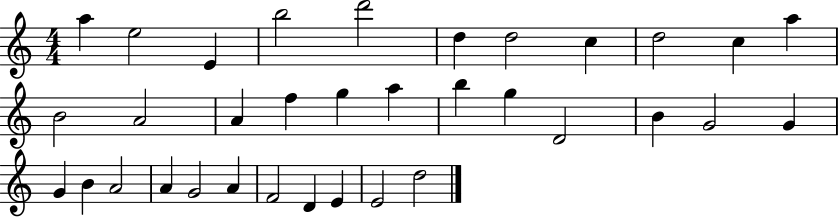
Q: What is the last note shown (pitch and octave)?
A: D5